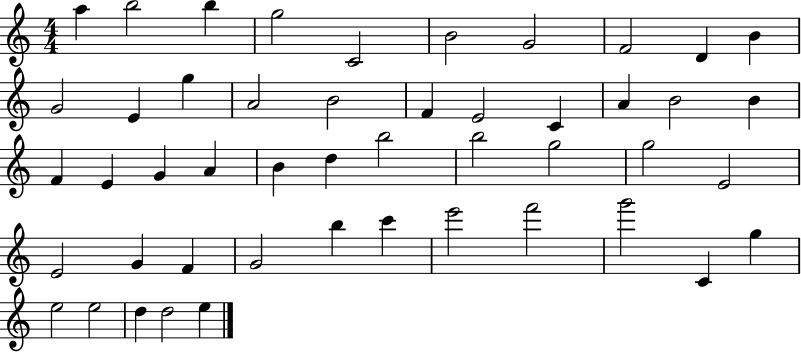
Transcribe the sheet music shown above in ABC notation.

X:1
T:
M:4/4
L:1/8
K:C
a2 b4 b2 | g4 C4 | B4 G4 | F4 D2 B2 |
G4 E2 g2 | A4 B4 | F2 E4 C2 | A2 B4 B2 |
F2 E2 G2 A2 | B2 d2 b4 | b4 g4 | g4 E4 |
E4 G2 F2 | G4 b2 c'2 | e'4 f'4 | g'4 C2 g2 |
e4 e4 | d2 d4 e2 |]